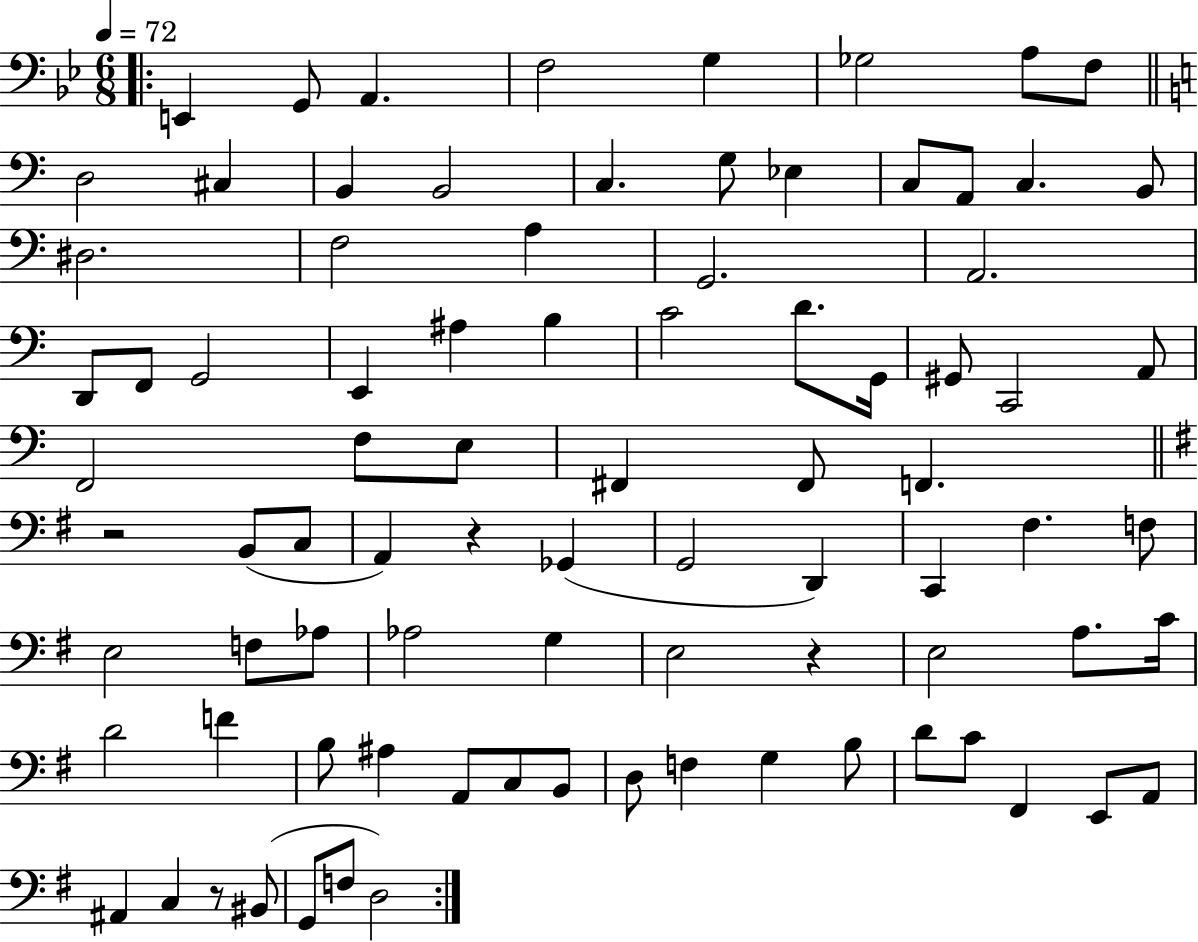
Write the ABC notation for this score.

X:1
T:
M:6/8
L:1/8
Q:1/4=72
K:Bb clef=bass
|: =E,,2 G,, A,,3 | F,4 G,2 | _G,4 A, F, ||
K:Am clef=bass
D,4 ^C,2 | B,,2 B,,4 | C,3 G, _E,2 | C, A,, C,3 B,, |
^D,6 | F,4 A,2 | G,,6 | A,,6 |
D,, F,, G,,4 | E,,2 ^A,2 B,2 | C4 D3/2 G,,/2 | ^G,, C,,4 A,, |
F,,4 F, E, | ^F,,2 ^F,, =F,,3 ||
K:G clef=bass
z4 (B,, C, | A,,2) z2 (_G,,2 | G,,4 D,,2) | C,,2 F,3 =F, |
E,4 =F, _A, | _A,4 G,2 | E,4 z2 | E,4 A,3/2 C/2 |
D4 =F2 | B, ^A,2 =A,, C, B,, | D, =F,2 G,2 B, | D C F,,2 E,, A,, |
^A,,2 C,2 z (^B,, | G,, =F, D,4) :|